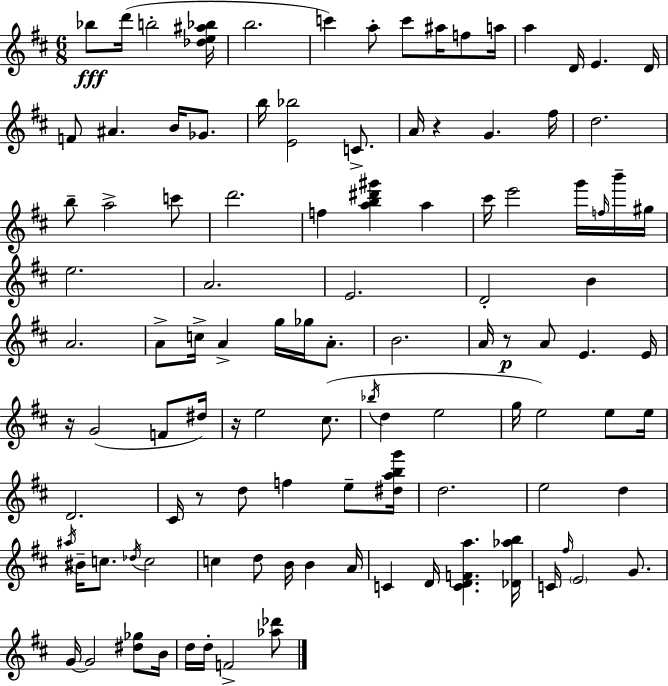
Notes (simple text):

Bb5/e D6/s B5/h [Db5,E5,A#5,Bb5]/s B5/h. C6/q A5/e C6/e A#5/s F5/e A5/s A5/q D4/s E4/q. D4/s F4/e A#4/q. B4/s Gb4/e. B5/s [E4,Bb5]/h C4/e. A4/s R/q G4/q. F#5/s D5/h. B5/e A5/h C6/e D6/h. F5/q [A5,B5,D#6,G#6]/q A5/q C#6/s E6/h G6/s {F5/s} B6/s G#5/s E5/h. A4/h. E4/h. D4/h B4/q A4/h. A4/e C5/s A4/q G5/s Gb5/s A4/e. B4/h. A4/s R/e A4/e E4/q. E4/s R/s G4/h F4/e D#5/s R/s E5/h C#5/e. {Bb5/s} D5/q E5/h G5/s E5/h E5/e E5/s D4/h. C#4/s R/e D5/e F5/q E5/e [D#5,A5,B5,G6]/s D5/h. E5/h D5/q {A#5/s} B#4/s C5/e. {Db5/s} C5/h C5/q D5/e B4/s B4/q A4/s C4/q D4/s [C4,D4,F4,A5]/q. [Db4,Ab5,B5]/s C4/s {F#5/s} E4/h G4/e. G4/s G4/h [D#5,Gb5]/e B4/s D5/s D5/s F4/h [Ab5,Db6]/e